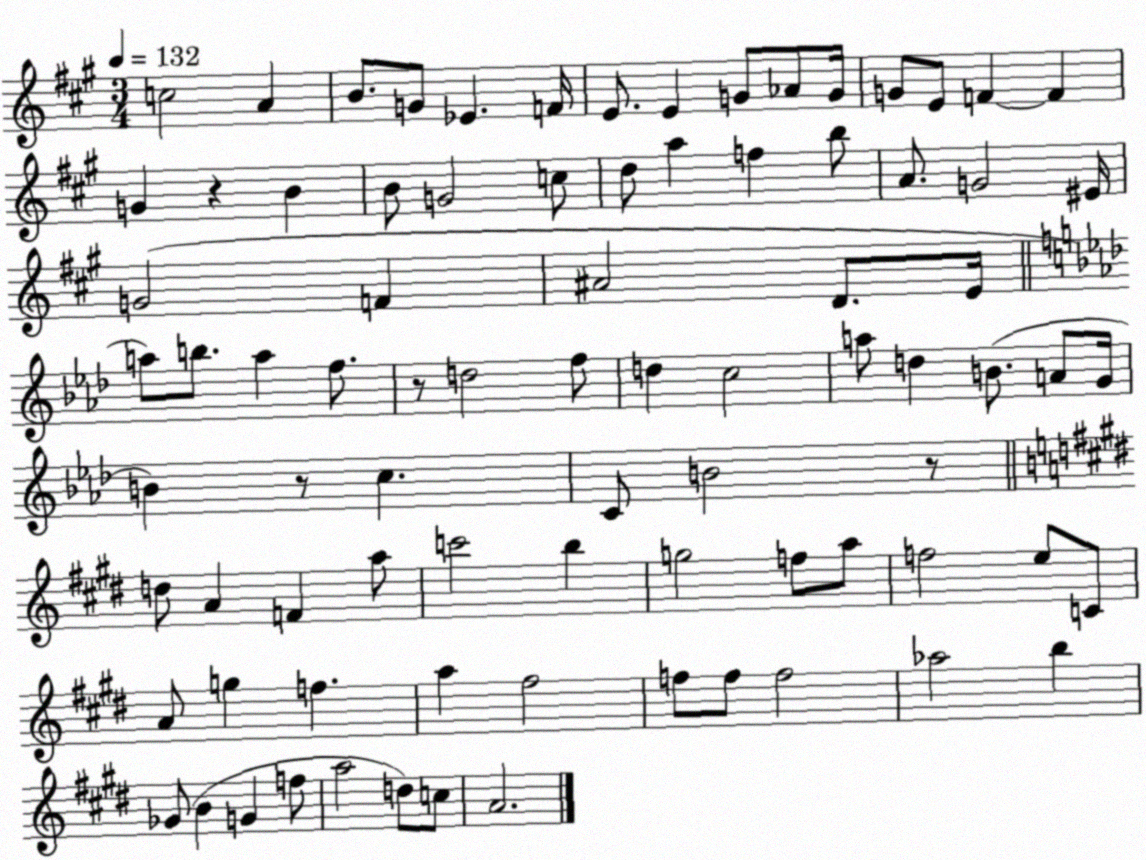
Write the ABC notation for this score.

X:1
T:
M:3/4
L:1/8
Q:1/4=132
K:A
=c4 A2 | B3/2 =G _E3 =F/2 | E3/2 E2 =G _A =G/2 | =G E =F2- =F2 |
=G2 z2 B2 | B =G4 =c | d a2 =f2 b | A3/2 =G4 ^E/2 |
(=G4 =F2 | ^A4 D3/2 E/2 ||
K:Fm
=a) =b3/2 =a2 f3/2 | z =d4 f | =d2 c4 | =a =d2 (=B3/2 =A G/2 |
=B2) z c3 | C =B4 z ||
K:E
=d A2 =F2 a | =c'4 b2 | =g4 =f a | =f4 e =C |
A =g2 =f3 | a2 f4 | =f =f =f4 | _a4 b2 |
(_G B2 =G2 =f | a4 =d) =c | A6 |]